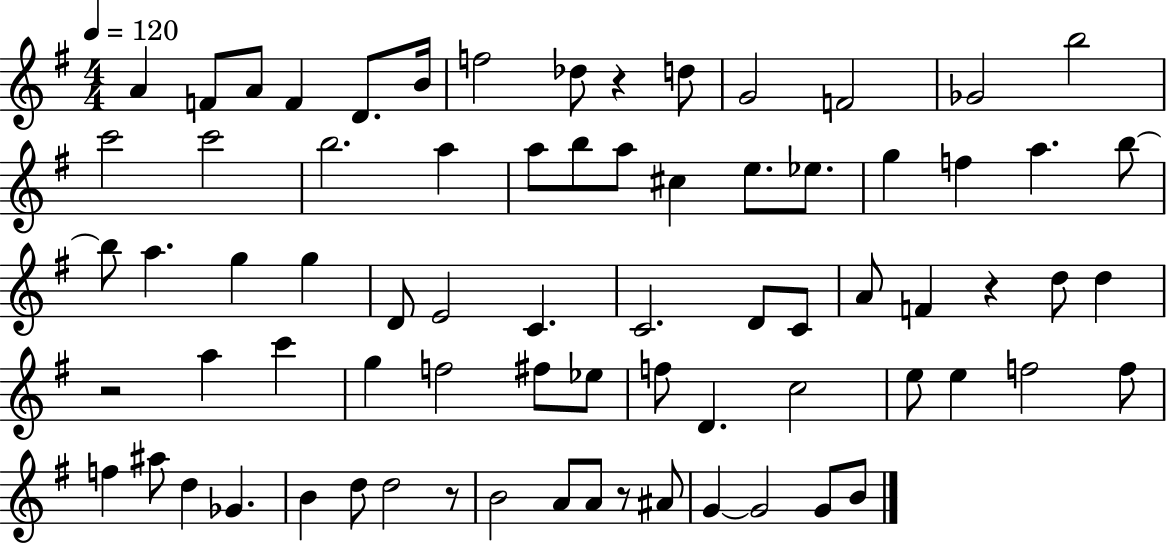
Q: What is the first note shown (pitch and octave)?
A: A4